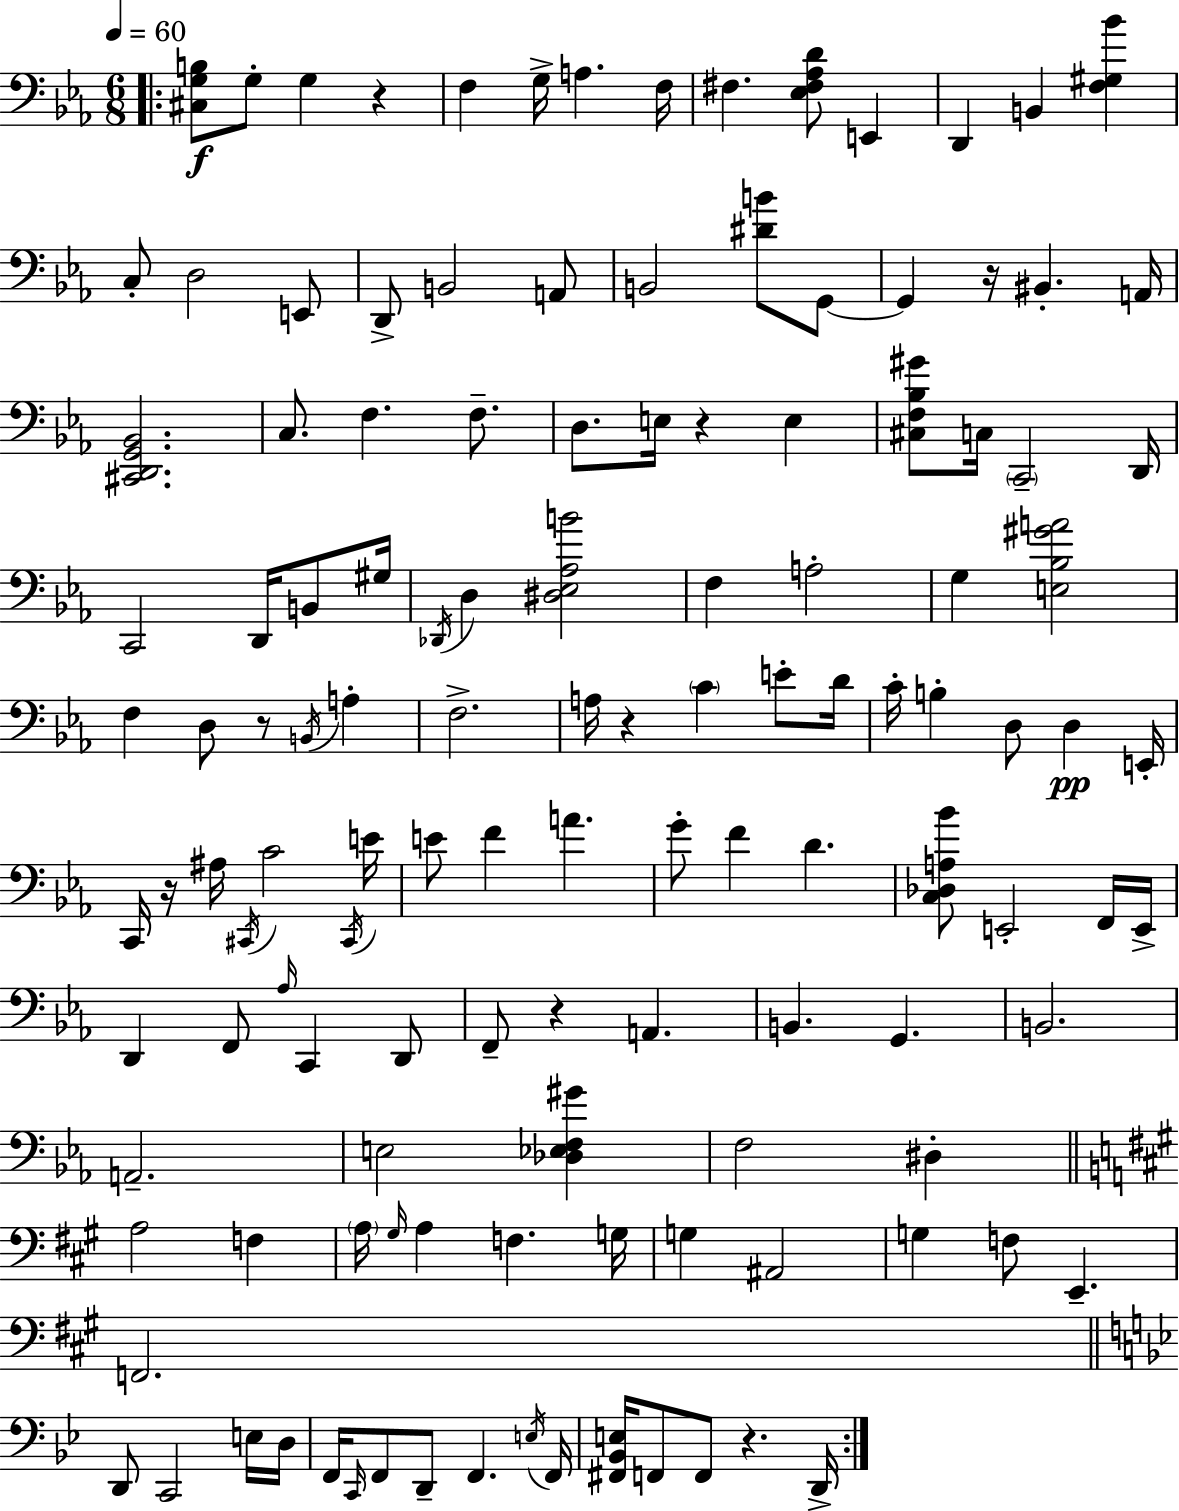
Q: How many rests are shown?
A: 8